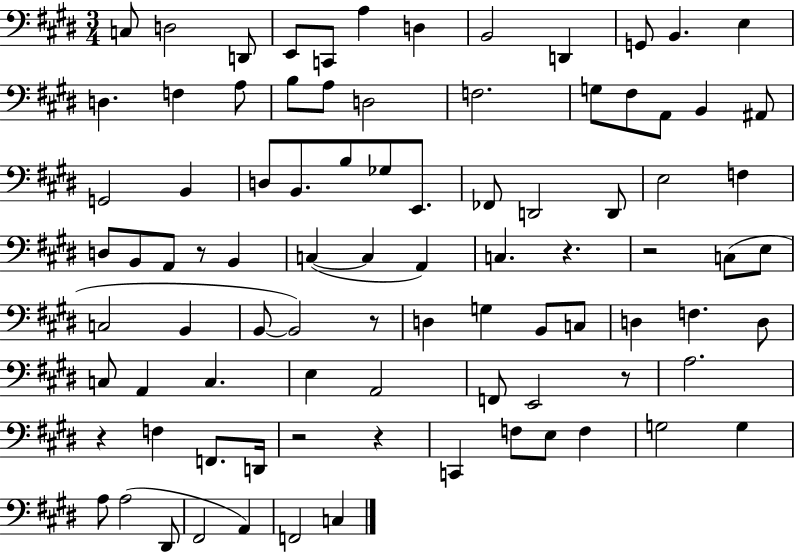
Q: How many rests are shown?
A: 8